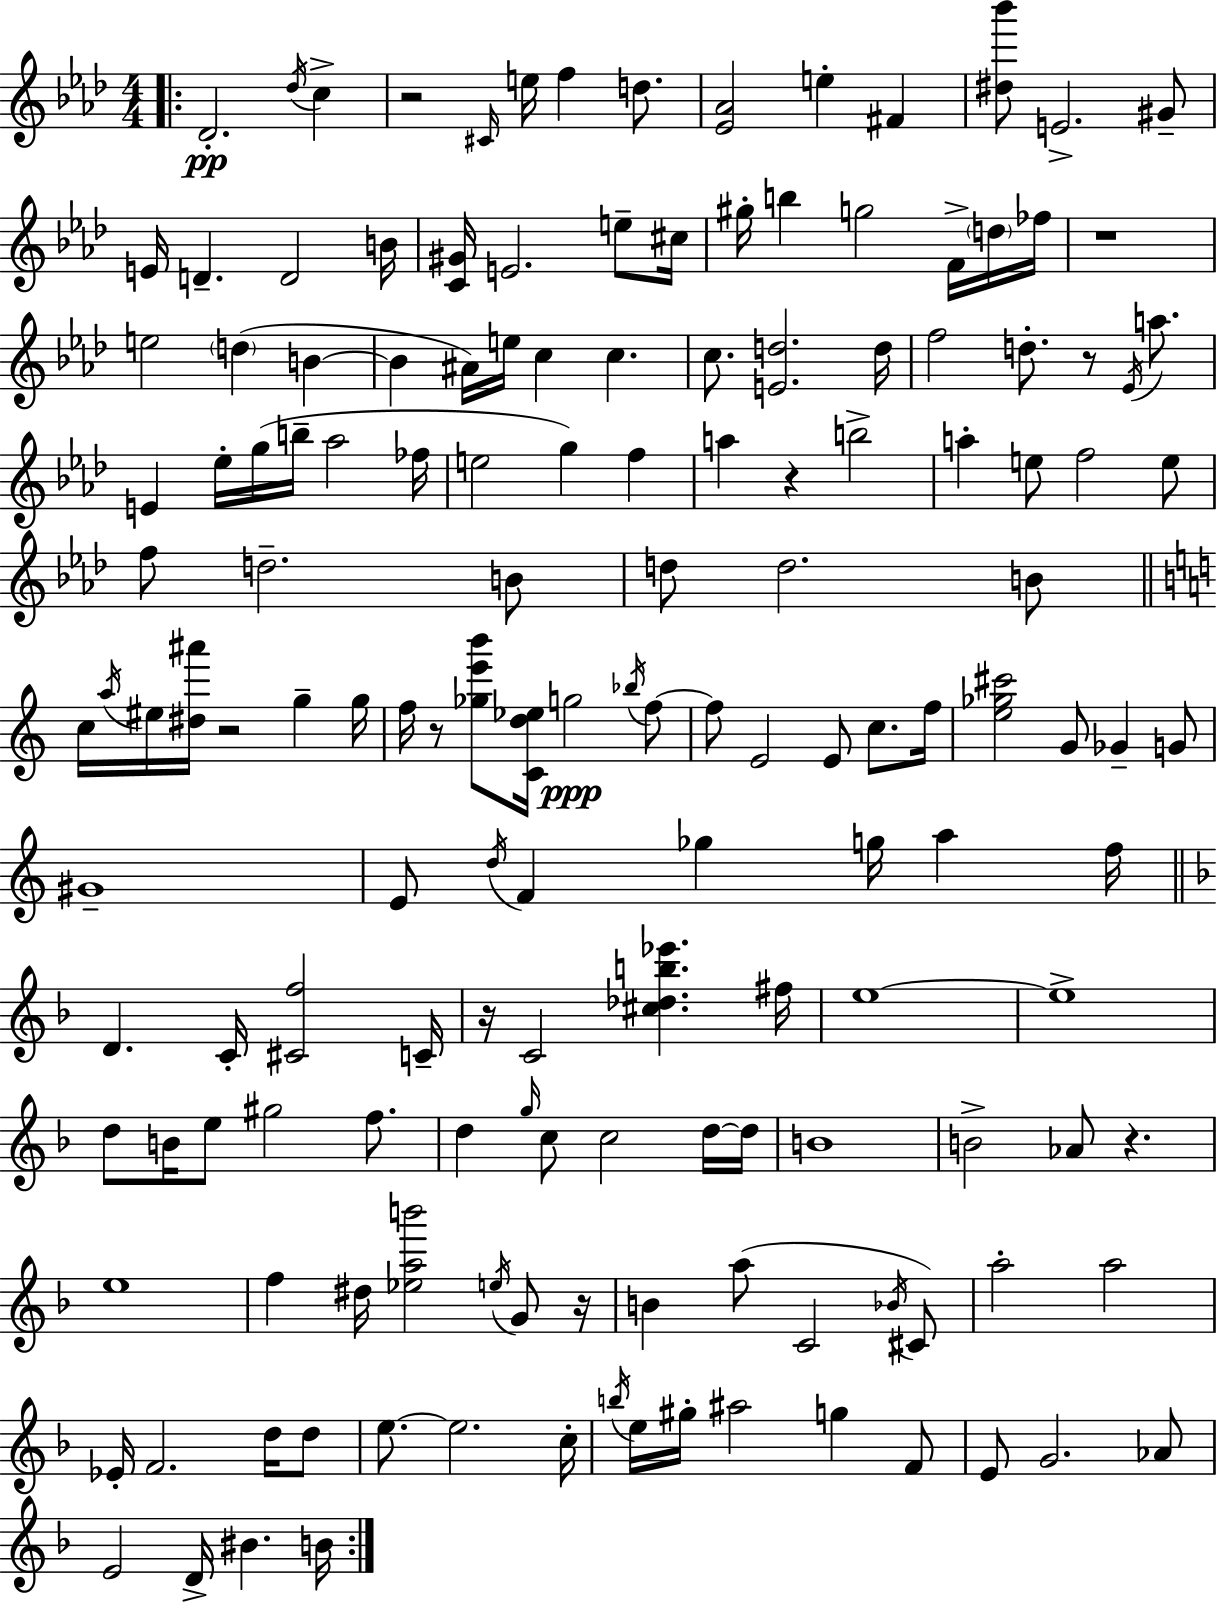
{
  \clef treble
  \numericTimeSignature
  \time 4/4
  \key f \minor
  \repeat volta 2 { \bar ".|:" des'2.-.\pp \acciaccatura { des''16 } c''4-> | r2 \grace { cis'16 } e''16 f''4 d''8. | <ees' aes'>2 e''4-. fis'4 | <dis'' bes'''>8 e'2.-> gis'8-- | \break e'16 d'4.-- d'2 b'16 | <c' gis'>16 e'2. e''8-- cis''16 | gis''16-. b''4 g''2 f'16-> \parenthesize d''16 fes''16 | r1 | \break e''2 \parenthesize d''4( b'4~ | b'4 ais'16) e''16 c''4 c''4. | c''8. <e' d''>2. d''16 | f''2 d''8.-. r8 \acciaccatura { ees'16 } a''8. | \break e'4 ees''16-. g''16( b''16-- aes''2 fes''16 | e''2 g''4) f''4 | a''4 r4 b''2-> | a''4-. e''8 f''2 e''8 | \break f''8 d''2.-- b'8 | d''8 d''2. b'8 | \bar "||" \break \key c \major c''16 \acciaccatura { a''16 } eis''16 <dis'' ais'''>16 r2 g''4-- g''16 | f''16 r8 <ges'' e''' b'''>8 <c' d'' ees''>16 g''2\ppp \acciaccatura { bes''16 } f''8~ | f''8 e'2 e'8 c''8. f''16 | <e'' ges'' cis'''>2 g'8 ges'4-- g'8 | \break gis'1-- | e'8 \acciaccatura { d''16 } f'4 ges''4 g''16 a''4 f''16 | \bar "||" \break \key f \major d'4. c'16-. <cis' f''>2 c'16-- | r16 c'2 <cis'' des'' b'' ees'''>4. fis''16 | e''1~ | e''1-> | \break d''8 b'16 e''8 gis''2 f''8. | d''4 \grace { g''16 } c''8 c''2 d''16~ d''16 | b'1 | b'2-> aes'8 r4. | \break e''1 | f''4 dis''16 <ees'' a'' b'''>2 \acciaccatura { e''16 } g'8 r16 | b'4 a''8( c'2 \acciaccatura { bes'16 } cis'8) | a''2-. a''2 | \break ees'16-. f'2. d''16 d''8 | e''8.~ e''2. c''16-. | \acciaccatura { b''16 } e''16 gis''16-. ais''2 g''4 f'8 | e'8 g'2. aes'8 | \break e'2 d'16-> bis'4. b'16 | }
}